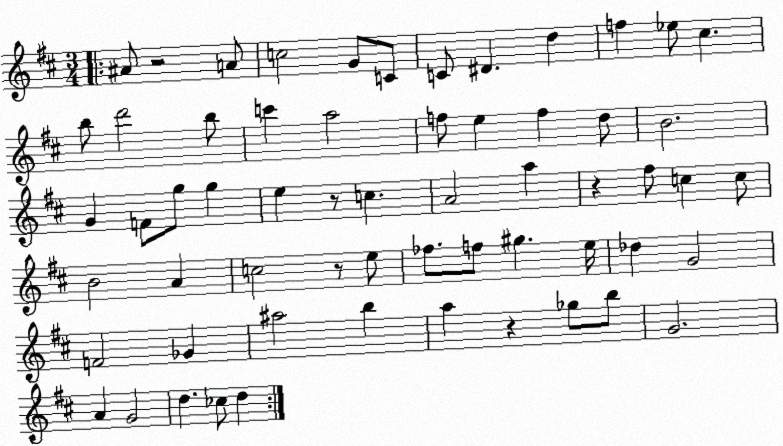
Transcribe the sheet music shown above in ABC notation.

X:1
T:
M:3/4
L:1/8
K:D
|: ^A z4 =A | =c4 G =C | =C ^D3 =d2 | =f2 _e c3 |
b d'4 b | =c'2 a4 | =f e2 =f2 d | B6 |
G2 =F g g2 | e2 z =c3 | A4 a2 | z2 f =c2 =c |
B4 A2 | =c4 z e | _f3/2 =f ^g3 e/2 | _d2 G4 |
=F4 _G2 | ^a4 b2 | a2 z2 _g b | G6 |
A2 G4 | d3 _c d2 :|